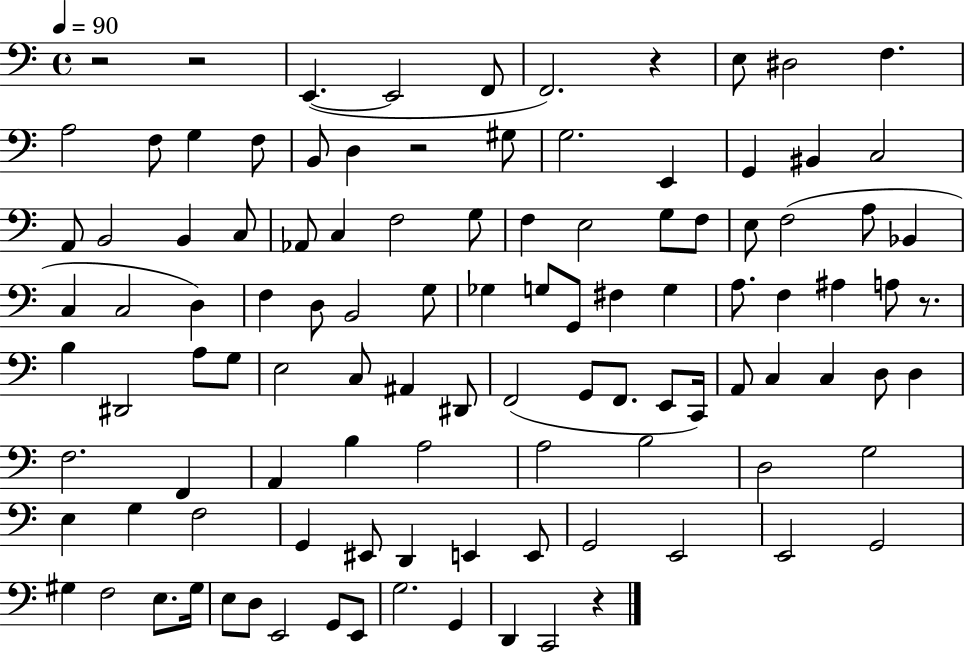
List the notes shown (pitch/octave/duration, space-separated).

R/h R/h E2/q. E2/h F2/e F2/h. R/q E3/e D#3/h F3/q. A3/h F3/e G3/q F3/e B2/e D3/q R/h G#3/e G3/h. E2/q G2/q B#2/q C3/h A2/e B2/h B2/q C3/e Ab2/e C3/q F3/h G3/e F3/q E3/h G3/e F3/e E3/e F3/h A3/e Bb2/q C3/q C3/h D3/q F3/q D3/e B2/h G3/e Gb3/q G3/e G2/e F#3/q G3/q A3/e. F3/q A#3/q A3/e R/e. B3/q D#2/h A3/e G3/e E3/h C3/e A#2/q D#2/e F2/h G2/e F2/e. E2/e C2/s A2/e C3/q C3/q D3/e D3/q F3/h. F2/q A2/q B3/q A3/h A3/h B3/h D3/h G3/h E3/q G3/q F3/h G2/q E#2/e D2/q E2/q E2/e G2/h E2/h E2/h G2/h G#3/q F3/h E3/e. G#3/s E3/e D3/e E2/h G2/e E2/e G3/h. G2/q D2/q C2/h R/q